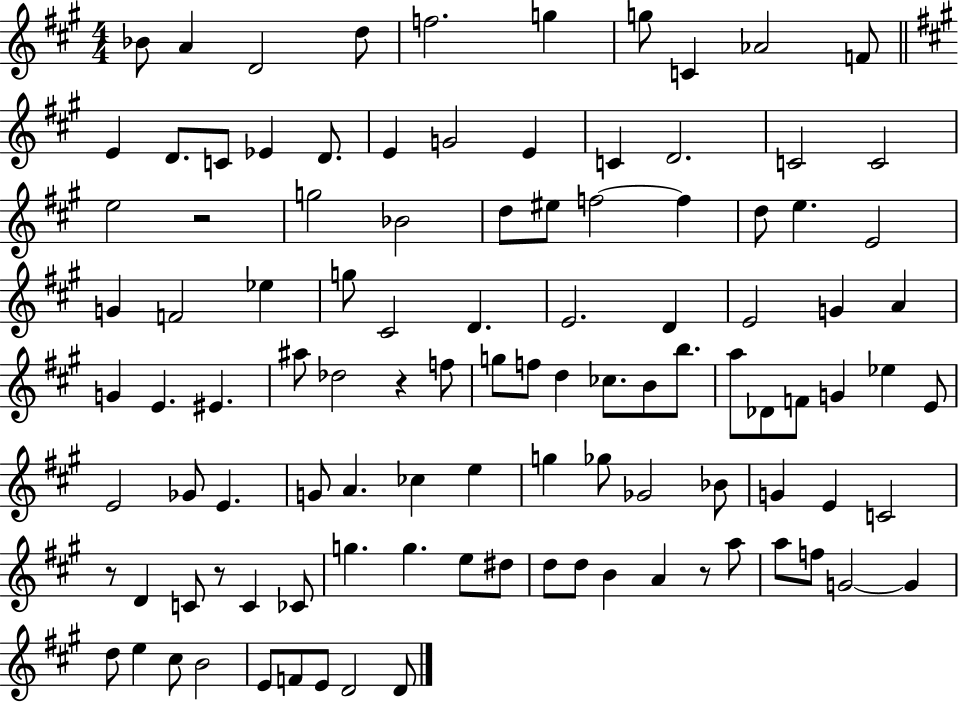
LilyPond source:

{
  \clef treble
  \numericTimeSignature
  \time 4/4
  \key a \major
  bes'8 a'4 d'2 d''8 | f''2. g''4 | g''8 c'4 aes'2 f'8 | \bar "||" \break \key a \major e'4 d'8. c'8 ees'4 d'8. | e'4 g'2 e'4 | c'4 d'2. | c'2 c'2 | \break e''2 r2 | g''2 bes'2 | d''8 eis''8 f''2~ f''4 | d''8 e''4. e'2 | \break g'4 f'2 ees''4 | g''8 cis'2 d'4. | e'2. d'4 | e'2 g'4 a'4 | \break g'4 e'4. eis'4. | ais''8 des''2 r4 f''8 | g''8 f''8 d''4 ces''8. b'8 b''8. | a''8 des'8 f'8 g'4 ees''4 e'8 | \break e'2 ges'8 e'4. | g'8 a'4. ces''4 e''4 | g''4 ges''8 ges'2 bes'8 | g'4 e'4 c'2 | \break r8 d'4 c'8 r8 c'4 ces'8 | g''4. g''4. e''8 dis''8 | d''8 d''8 b'4 a'4 r8 a''8 | a''8 f''8 g'2~ g'4 | \break d''8 e''4 cis''8 b'2 | e'8 f'8 e'8 d'2 d'8 | \bar "|."
}